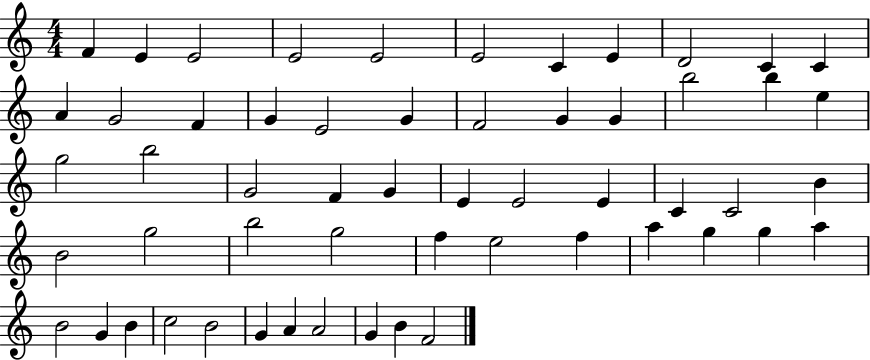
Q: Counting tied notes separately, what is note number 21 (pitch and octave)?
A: B5